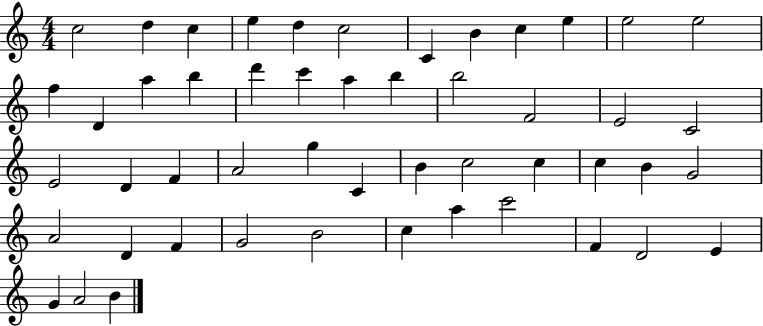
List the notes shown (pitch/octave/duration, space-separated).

C5/h D5/q C5/q E5/q D5/q C5/h C4/q B4/q C5/q E5/q E5/h E5/h F5/q D4/q A5/q B5/q D6/q C6/q A5/q B5/q B5/h F4/h E4/h C4/h E4/h D4/q F4/q A4/h G5/q C4/q B4/q C5/h C5/q C5/q B4/q G4/h A4/h D4/q F4/q G4/h B4/h C5/q A5/q C6/h F4/q D4/h E4/q G4/q A4/h B4/q